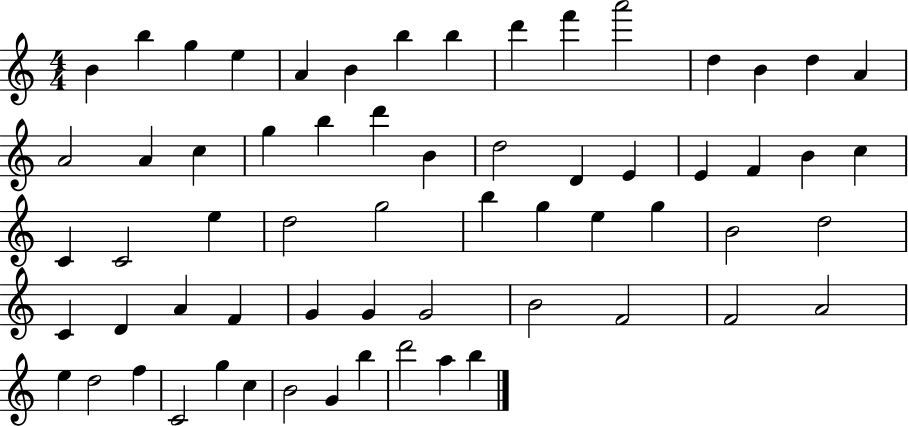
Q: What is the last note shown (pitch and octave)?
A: B5